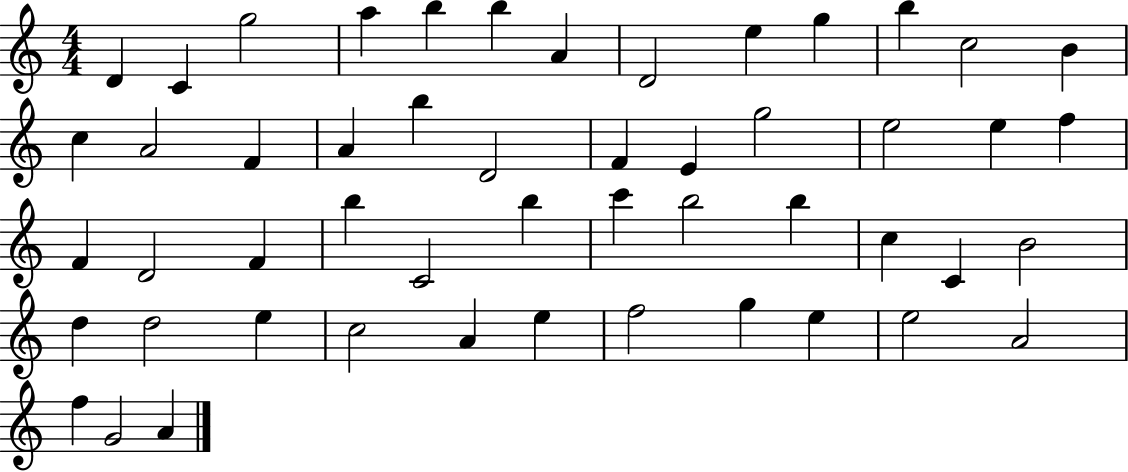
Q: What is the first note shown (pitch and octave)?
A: D4